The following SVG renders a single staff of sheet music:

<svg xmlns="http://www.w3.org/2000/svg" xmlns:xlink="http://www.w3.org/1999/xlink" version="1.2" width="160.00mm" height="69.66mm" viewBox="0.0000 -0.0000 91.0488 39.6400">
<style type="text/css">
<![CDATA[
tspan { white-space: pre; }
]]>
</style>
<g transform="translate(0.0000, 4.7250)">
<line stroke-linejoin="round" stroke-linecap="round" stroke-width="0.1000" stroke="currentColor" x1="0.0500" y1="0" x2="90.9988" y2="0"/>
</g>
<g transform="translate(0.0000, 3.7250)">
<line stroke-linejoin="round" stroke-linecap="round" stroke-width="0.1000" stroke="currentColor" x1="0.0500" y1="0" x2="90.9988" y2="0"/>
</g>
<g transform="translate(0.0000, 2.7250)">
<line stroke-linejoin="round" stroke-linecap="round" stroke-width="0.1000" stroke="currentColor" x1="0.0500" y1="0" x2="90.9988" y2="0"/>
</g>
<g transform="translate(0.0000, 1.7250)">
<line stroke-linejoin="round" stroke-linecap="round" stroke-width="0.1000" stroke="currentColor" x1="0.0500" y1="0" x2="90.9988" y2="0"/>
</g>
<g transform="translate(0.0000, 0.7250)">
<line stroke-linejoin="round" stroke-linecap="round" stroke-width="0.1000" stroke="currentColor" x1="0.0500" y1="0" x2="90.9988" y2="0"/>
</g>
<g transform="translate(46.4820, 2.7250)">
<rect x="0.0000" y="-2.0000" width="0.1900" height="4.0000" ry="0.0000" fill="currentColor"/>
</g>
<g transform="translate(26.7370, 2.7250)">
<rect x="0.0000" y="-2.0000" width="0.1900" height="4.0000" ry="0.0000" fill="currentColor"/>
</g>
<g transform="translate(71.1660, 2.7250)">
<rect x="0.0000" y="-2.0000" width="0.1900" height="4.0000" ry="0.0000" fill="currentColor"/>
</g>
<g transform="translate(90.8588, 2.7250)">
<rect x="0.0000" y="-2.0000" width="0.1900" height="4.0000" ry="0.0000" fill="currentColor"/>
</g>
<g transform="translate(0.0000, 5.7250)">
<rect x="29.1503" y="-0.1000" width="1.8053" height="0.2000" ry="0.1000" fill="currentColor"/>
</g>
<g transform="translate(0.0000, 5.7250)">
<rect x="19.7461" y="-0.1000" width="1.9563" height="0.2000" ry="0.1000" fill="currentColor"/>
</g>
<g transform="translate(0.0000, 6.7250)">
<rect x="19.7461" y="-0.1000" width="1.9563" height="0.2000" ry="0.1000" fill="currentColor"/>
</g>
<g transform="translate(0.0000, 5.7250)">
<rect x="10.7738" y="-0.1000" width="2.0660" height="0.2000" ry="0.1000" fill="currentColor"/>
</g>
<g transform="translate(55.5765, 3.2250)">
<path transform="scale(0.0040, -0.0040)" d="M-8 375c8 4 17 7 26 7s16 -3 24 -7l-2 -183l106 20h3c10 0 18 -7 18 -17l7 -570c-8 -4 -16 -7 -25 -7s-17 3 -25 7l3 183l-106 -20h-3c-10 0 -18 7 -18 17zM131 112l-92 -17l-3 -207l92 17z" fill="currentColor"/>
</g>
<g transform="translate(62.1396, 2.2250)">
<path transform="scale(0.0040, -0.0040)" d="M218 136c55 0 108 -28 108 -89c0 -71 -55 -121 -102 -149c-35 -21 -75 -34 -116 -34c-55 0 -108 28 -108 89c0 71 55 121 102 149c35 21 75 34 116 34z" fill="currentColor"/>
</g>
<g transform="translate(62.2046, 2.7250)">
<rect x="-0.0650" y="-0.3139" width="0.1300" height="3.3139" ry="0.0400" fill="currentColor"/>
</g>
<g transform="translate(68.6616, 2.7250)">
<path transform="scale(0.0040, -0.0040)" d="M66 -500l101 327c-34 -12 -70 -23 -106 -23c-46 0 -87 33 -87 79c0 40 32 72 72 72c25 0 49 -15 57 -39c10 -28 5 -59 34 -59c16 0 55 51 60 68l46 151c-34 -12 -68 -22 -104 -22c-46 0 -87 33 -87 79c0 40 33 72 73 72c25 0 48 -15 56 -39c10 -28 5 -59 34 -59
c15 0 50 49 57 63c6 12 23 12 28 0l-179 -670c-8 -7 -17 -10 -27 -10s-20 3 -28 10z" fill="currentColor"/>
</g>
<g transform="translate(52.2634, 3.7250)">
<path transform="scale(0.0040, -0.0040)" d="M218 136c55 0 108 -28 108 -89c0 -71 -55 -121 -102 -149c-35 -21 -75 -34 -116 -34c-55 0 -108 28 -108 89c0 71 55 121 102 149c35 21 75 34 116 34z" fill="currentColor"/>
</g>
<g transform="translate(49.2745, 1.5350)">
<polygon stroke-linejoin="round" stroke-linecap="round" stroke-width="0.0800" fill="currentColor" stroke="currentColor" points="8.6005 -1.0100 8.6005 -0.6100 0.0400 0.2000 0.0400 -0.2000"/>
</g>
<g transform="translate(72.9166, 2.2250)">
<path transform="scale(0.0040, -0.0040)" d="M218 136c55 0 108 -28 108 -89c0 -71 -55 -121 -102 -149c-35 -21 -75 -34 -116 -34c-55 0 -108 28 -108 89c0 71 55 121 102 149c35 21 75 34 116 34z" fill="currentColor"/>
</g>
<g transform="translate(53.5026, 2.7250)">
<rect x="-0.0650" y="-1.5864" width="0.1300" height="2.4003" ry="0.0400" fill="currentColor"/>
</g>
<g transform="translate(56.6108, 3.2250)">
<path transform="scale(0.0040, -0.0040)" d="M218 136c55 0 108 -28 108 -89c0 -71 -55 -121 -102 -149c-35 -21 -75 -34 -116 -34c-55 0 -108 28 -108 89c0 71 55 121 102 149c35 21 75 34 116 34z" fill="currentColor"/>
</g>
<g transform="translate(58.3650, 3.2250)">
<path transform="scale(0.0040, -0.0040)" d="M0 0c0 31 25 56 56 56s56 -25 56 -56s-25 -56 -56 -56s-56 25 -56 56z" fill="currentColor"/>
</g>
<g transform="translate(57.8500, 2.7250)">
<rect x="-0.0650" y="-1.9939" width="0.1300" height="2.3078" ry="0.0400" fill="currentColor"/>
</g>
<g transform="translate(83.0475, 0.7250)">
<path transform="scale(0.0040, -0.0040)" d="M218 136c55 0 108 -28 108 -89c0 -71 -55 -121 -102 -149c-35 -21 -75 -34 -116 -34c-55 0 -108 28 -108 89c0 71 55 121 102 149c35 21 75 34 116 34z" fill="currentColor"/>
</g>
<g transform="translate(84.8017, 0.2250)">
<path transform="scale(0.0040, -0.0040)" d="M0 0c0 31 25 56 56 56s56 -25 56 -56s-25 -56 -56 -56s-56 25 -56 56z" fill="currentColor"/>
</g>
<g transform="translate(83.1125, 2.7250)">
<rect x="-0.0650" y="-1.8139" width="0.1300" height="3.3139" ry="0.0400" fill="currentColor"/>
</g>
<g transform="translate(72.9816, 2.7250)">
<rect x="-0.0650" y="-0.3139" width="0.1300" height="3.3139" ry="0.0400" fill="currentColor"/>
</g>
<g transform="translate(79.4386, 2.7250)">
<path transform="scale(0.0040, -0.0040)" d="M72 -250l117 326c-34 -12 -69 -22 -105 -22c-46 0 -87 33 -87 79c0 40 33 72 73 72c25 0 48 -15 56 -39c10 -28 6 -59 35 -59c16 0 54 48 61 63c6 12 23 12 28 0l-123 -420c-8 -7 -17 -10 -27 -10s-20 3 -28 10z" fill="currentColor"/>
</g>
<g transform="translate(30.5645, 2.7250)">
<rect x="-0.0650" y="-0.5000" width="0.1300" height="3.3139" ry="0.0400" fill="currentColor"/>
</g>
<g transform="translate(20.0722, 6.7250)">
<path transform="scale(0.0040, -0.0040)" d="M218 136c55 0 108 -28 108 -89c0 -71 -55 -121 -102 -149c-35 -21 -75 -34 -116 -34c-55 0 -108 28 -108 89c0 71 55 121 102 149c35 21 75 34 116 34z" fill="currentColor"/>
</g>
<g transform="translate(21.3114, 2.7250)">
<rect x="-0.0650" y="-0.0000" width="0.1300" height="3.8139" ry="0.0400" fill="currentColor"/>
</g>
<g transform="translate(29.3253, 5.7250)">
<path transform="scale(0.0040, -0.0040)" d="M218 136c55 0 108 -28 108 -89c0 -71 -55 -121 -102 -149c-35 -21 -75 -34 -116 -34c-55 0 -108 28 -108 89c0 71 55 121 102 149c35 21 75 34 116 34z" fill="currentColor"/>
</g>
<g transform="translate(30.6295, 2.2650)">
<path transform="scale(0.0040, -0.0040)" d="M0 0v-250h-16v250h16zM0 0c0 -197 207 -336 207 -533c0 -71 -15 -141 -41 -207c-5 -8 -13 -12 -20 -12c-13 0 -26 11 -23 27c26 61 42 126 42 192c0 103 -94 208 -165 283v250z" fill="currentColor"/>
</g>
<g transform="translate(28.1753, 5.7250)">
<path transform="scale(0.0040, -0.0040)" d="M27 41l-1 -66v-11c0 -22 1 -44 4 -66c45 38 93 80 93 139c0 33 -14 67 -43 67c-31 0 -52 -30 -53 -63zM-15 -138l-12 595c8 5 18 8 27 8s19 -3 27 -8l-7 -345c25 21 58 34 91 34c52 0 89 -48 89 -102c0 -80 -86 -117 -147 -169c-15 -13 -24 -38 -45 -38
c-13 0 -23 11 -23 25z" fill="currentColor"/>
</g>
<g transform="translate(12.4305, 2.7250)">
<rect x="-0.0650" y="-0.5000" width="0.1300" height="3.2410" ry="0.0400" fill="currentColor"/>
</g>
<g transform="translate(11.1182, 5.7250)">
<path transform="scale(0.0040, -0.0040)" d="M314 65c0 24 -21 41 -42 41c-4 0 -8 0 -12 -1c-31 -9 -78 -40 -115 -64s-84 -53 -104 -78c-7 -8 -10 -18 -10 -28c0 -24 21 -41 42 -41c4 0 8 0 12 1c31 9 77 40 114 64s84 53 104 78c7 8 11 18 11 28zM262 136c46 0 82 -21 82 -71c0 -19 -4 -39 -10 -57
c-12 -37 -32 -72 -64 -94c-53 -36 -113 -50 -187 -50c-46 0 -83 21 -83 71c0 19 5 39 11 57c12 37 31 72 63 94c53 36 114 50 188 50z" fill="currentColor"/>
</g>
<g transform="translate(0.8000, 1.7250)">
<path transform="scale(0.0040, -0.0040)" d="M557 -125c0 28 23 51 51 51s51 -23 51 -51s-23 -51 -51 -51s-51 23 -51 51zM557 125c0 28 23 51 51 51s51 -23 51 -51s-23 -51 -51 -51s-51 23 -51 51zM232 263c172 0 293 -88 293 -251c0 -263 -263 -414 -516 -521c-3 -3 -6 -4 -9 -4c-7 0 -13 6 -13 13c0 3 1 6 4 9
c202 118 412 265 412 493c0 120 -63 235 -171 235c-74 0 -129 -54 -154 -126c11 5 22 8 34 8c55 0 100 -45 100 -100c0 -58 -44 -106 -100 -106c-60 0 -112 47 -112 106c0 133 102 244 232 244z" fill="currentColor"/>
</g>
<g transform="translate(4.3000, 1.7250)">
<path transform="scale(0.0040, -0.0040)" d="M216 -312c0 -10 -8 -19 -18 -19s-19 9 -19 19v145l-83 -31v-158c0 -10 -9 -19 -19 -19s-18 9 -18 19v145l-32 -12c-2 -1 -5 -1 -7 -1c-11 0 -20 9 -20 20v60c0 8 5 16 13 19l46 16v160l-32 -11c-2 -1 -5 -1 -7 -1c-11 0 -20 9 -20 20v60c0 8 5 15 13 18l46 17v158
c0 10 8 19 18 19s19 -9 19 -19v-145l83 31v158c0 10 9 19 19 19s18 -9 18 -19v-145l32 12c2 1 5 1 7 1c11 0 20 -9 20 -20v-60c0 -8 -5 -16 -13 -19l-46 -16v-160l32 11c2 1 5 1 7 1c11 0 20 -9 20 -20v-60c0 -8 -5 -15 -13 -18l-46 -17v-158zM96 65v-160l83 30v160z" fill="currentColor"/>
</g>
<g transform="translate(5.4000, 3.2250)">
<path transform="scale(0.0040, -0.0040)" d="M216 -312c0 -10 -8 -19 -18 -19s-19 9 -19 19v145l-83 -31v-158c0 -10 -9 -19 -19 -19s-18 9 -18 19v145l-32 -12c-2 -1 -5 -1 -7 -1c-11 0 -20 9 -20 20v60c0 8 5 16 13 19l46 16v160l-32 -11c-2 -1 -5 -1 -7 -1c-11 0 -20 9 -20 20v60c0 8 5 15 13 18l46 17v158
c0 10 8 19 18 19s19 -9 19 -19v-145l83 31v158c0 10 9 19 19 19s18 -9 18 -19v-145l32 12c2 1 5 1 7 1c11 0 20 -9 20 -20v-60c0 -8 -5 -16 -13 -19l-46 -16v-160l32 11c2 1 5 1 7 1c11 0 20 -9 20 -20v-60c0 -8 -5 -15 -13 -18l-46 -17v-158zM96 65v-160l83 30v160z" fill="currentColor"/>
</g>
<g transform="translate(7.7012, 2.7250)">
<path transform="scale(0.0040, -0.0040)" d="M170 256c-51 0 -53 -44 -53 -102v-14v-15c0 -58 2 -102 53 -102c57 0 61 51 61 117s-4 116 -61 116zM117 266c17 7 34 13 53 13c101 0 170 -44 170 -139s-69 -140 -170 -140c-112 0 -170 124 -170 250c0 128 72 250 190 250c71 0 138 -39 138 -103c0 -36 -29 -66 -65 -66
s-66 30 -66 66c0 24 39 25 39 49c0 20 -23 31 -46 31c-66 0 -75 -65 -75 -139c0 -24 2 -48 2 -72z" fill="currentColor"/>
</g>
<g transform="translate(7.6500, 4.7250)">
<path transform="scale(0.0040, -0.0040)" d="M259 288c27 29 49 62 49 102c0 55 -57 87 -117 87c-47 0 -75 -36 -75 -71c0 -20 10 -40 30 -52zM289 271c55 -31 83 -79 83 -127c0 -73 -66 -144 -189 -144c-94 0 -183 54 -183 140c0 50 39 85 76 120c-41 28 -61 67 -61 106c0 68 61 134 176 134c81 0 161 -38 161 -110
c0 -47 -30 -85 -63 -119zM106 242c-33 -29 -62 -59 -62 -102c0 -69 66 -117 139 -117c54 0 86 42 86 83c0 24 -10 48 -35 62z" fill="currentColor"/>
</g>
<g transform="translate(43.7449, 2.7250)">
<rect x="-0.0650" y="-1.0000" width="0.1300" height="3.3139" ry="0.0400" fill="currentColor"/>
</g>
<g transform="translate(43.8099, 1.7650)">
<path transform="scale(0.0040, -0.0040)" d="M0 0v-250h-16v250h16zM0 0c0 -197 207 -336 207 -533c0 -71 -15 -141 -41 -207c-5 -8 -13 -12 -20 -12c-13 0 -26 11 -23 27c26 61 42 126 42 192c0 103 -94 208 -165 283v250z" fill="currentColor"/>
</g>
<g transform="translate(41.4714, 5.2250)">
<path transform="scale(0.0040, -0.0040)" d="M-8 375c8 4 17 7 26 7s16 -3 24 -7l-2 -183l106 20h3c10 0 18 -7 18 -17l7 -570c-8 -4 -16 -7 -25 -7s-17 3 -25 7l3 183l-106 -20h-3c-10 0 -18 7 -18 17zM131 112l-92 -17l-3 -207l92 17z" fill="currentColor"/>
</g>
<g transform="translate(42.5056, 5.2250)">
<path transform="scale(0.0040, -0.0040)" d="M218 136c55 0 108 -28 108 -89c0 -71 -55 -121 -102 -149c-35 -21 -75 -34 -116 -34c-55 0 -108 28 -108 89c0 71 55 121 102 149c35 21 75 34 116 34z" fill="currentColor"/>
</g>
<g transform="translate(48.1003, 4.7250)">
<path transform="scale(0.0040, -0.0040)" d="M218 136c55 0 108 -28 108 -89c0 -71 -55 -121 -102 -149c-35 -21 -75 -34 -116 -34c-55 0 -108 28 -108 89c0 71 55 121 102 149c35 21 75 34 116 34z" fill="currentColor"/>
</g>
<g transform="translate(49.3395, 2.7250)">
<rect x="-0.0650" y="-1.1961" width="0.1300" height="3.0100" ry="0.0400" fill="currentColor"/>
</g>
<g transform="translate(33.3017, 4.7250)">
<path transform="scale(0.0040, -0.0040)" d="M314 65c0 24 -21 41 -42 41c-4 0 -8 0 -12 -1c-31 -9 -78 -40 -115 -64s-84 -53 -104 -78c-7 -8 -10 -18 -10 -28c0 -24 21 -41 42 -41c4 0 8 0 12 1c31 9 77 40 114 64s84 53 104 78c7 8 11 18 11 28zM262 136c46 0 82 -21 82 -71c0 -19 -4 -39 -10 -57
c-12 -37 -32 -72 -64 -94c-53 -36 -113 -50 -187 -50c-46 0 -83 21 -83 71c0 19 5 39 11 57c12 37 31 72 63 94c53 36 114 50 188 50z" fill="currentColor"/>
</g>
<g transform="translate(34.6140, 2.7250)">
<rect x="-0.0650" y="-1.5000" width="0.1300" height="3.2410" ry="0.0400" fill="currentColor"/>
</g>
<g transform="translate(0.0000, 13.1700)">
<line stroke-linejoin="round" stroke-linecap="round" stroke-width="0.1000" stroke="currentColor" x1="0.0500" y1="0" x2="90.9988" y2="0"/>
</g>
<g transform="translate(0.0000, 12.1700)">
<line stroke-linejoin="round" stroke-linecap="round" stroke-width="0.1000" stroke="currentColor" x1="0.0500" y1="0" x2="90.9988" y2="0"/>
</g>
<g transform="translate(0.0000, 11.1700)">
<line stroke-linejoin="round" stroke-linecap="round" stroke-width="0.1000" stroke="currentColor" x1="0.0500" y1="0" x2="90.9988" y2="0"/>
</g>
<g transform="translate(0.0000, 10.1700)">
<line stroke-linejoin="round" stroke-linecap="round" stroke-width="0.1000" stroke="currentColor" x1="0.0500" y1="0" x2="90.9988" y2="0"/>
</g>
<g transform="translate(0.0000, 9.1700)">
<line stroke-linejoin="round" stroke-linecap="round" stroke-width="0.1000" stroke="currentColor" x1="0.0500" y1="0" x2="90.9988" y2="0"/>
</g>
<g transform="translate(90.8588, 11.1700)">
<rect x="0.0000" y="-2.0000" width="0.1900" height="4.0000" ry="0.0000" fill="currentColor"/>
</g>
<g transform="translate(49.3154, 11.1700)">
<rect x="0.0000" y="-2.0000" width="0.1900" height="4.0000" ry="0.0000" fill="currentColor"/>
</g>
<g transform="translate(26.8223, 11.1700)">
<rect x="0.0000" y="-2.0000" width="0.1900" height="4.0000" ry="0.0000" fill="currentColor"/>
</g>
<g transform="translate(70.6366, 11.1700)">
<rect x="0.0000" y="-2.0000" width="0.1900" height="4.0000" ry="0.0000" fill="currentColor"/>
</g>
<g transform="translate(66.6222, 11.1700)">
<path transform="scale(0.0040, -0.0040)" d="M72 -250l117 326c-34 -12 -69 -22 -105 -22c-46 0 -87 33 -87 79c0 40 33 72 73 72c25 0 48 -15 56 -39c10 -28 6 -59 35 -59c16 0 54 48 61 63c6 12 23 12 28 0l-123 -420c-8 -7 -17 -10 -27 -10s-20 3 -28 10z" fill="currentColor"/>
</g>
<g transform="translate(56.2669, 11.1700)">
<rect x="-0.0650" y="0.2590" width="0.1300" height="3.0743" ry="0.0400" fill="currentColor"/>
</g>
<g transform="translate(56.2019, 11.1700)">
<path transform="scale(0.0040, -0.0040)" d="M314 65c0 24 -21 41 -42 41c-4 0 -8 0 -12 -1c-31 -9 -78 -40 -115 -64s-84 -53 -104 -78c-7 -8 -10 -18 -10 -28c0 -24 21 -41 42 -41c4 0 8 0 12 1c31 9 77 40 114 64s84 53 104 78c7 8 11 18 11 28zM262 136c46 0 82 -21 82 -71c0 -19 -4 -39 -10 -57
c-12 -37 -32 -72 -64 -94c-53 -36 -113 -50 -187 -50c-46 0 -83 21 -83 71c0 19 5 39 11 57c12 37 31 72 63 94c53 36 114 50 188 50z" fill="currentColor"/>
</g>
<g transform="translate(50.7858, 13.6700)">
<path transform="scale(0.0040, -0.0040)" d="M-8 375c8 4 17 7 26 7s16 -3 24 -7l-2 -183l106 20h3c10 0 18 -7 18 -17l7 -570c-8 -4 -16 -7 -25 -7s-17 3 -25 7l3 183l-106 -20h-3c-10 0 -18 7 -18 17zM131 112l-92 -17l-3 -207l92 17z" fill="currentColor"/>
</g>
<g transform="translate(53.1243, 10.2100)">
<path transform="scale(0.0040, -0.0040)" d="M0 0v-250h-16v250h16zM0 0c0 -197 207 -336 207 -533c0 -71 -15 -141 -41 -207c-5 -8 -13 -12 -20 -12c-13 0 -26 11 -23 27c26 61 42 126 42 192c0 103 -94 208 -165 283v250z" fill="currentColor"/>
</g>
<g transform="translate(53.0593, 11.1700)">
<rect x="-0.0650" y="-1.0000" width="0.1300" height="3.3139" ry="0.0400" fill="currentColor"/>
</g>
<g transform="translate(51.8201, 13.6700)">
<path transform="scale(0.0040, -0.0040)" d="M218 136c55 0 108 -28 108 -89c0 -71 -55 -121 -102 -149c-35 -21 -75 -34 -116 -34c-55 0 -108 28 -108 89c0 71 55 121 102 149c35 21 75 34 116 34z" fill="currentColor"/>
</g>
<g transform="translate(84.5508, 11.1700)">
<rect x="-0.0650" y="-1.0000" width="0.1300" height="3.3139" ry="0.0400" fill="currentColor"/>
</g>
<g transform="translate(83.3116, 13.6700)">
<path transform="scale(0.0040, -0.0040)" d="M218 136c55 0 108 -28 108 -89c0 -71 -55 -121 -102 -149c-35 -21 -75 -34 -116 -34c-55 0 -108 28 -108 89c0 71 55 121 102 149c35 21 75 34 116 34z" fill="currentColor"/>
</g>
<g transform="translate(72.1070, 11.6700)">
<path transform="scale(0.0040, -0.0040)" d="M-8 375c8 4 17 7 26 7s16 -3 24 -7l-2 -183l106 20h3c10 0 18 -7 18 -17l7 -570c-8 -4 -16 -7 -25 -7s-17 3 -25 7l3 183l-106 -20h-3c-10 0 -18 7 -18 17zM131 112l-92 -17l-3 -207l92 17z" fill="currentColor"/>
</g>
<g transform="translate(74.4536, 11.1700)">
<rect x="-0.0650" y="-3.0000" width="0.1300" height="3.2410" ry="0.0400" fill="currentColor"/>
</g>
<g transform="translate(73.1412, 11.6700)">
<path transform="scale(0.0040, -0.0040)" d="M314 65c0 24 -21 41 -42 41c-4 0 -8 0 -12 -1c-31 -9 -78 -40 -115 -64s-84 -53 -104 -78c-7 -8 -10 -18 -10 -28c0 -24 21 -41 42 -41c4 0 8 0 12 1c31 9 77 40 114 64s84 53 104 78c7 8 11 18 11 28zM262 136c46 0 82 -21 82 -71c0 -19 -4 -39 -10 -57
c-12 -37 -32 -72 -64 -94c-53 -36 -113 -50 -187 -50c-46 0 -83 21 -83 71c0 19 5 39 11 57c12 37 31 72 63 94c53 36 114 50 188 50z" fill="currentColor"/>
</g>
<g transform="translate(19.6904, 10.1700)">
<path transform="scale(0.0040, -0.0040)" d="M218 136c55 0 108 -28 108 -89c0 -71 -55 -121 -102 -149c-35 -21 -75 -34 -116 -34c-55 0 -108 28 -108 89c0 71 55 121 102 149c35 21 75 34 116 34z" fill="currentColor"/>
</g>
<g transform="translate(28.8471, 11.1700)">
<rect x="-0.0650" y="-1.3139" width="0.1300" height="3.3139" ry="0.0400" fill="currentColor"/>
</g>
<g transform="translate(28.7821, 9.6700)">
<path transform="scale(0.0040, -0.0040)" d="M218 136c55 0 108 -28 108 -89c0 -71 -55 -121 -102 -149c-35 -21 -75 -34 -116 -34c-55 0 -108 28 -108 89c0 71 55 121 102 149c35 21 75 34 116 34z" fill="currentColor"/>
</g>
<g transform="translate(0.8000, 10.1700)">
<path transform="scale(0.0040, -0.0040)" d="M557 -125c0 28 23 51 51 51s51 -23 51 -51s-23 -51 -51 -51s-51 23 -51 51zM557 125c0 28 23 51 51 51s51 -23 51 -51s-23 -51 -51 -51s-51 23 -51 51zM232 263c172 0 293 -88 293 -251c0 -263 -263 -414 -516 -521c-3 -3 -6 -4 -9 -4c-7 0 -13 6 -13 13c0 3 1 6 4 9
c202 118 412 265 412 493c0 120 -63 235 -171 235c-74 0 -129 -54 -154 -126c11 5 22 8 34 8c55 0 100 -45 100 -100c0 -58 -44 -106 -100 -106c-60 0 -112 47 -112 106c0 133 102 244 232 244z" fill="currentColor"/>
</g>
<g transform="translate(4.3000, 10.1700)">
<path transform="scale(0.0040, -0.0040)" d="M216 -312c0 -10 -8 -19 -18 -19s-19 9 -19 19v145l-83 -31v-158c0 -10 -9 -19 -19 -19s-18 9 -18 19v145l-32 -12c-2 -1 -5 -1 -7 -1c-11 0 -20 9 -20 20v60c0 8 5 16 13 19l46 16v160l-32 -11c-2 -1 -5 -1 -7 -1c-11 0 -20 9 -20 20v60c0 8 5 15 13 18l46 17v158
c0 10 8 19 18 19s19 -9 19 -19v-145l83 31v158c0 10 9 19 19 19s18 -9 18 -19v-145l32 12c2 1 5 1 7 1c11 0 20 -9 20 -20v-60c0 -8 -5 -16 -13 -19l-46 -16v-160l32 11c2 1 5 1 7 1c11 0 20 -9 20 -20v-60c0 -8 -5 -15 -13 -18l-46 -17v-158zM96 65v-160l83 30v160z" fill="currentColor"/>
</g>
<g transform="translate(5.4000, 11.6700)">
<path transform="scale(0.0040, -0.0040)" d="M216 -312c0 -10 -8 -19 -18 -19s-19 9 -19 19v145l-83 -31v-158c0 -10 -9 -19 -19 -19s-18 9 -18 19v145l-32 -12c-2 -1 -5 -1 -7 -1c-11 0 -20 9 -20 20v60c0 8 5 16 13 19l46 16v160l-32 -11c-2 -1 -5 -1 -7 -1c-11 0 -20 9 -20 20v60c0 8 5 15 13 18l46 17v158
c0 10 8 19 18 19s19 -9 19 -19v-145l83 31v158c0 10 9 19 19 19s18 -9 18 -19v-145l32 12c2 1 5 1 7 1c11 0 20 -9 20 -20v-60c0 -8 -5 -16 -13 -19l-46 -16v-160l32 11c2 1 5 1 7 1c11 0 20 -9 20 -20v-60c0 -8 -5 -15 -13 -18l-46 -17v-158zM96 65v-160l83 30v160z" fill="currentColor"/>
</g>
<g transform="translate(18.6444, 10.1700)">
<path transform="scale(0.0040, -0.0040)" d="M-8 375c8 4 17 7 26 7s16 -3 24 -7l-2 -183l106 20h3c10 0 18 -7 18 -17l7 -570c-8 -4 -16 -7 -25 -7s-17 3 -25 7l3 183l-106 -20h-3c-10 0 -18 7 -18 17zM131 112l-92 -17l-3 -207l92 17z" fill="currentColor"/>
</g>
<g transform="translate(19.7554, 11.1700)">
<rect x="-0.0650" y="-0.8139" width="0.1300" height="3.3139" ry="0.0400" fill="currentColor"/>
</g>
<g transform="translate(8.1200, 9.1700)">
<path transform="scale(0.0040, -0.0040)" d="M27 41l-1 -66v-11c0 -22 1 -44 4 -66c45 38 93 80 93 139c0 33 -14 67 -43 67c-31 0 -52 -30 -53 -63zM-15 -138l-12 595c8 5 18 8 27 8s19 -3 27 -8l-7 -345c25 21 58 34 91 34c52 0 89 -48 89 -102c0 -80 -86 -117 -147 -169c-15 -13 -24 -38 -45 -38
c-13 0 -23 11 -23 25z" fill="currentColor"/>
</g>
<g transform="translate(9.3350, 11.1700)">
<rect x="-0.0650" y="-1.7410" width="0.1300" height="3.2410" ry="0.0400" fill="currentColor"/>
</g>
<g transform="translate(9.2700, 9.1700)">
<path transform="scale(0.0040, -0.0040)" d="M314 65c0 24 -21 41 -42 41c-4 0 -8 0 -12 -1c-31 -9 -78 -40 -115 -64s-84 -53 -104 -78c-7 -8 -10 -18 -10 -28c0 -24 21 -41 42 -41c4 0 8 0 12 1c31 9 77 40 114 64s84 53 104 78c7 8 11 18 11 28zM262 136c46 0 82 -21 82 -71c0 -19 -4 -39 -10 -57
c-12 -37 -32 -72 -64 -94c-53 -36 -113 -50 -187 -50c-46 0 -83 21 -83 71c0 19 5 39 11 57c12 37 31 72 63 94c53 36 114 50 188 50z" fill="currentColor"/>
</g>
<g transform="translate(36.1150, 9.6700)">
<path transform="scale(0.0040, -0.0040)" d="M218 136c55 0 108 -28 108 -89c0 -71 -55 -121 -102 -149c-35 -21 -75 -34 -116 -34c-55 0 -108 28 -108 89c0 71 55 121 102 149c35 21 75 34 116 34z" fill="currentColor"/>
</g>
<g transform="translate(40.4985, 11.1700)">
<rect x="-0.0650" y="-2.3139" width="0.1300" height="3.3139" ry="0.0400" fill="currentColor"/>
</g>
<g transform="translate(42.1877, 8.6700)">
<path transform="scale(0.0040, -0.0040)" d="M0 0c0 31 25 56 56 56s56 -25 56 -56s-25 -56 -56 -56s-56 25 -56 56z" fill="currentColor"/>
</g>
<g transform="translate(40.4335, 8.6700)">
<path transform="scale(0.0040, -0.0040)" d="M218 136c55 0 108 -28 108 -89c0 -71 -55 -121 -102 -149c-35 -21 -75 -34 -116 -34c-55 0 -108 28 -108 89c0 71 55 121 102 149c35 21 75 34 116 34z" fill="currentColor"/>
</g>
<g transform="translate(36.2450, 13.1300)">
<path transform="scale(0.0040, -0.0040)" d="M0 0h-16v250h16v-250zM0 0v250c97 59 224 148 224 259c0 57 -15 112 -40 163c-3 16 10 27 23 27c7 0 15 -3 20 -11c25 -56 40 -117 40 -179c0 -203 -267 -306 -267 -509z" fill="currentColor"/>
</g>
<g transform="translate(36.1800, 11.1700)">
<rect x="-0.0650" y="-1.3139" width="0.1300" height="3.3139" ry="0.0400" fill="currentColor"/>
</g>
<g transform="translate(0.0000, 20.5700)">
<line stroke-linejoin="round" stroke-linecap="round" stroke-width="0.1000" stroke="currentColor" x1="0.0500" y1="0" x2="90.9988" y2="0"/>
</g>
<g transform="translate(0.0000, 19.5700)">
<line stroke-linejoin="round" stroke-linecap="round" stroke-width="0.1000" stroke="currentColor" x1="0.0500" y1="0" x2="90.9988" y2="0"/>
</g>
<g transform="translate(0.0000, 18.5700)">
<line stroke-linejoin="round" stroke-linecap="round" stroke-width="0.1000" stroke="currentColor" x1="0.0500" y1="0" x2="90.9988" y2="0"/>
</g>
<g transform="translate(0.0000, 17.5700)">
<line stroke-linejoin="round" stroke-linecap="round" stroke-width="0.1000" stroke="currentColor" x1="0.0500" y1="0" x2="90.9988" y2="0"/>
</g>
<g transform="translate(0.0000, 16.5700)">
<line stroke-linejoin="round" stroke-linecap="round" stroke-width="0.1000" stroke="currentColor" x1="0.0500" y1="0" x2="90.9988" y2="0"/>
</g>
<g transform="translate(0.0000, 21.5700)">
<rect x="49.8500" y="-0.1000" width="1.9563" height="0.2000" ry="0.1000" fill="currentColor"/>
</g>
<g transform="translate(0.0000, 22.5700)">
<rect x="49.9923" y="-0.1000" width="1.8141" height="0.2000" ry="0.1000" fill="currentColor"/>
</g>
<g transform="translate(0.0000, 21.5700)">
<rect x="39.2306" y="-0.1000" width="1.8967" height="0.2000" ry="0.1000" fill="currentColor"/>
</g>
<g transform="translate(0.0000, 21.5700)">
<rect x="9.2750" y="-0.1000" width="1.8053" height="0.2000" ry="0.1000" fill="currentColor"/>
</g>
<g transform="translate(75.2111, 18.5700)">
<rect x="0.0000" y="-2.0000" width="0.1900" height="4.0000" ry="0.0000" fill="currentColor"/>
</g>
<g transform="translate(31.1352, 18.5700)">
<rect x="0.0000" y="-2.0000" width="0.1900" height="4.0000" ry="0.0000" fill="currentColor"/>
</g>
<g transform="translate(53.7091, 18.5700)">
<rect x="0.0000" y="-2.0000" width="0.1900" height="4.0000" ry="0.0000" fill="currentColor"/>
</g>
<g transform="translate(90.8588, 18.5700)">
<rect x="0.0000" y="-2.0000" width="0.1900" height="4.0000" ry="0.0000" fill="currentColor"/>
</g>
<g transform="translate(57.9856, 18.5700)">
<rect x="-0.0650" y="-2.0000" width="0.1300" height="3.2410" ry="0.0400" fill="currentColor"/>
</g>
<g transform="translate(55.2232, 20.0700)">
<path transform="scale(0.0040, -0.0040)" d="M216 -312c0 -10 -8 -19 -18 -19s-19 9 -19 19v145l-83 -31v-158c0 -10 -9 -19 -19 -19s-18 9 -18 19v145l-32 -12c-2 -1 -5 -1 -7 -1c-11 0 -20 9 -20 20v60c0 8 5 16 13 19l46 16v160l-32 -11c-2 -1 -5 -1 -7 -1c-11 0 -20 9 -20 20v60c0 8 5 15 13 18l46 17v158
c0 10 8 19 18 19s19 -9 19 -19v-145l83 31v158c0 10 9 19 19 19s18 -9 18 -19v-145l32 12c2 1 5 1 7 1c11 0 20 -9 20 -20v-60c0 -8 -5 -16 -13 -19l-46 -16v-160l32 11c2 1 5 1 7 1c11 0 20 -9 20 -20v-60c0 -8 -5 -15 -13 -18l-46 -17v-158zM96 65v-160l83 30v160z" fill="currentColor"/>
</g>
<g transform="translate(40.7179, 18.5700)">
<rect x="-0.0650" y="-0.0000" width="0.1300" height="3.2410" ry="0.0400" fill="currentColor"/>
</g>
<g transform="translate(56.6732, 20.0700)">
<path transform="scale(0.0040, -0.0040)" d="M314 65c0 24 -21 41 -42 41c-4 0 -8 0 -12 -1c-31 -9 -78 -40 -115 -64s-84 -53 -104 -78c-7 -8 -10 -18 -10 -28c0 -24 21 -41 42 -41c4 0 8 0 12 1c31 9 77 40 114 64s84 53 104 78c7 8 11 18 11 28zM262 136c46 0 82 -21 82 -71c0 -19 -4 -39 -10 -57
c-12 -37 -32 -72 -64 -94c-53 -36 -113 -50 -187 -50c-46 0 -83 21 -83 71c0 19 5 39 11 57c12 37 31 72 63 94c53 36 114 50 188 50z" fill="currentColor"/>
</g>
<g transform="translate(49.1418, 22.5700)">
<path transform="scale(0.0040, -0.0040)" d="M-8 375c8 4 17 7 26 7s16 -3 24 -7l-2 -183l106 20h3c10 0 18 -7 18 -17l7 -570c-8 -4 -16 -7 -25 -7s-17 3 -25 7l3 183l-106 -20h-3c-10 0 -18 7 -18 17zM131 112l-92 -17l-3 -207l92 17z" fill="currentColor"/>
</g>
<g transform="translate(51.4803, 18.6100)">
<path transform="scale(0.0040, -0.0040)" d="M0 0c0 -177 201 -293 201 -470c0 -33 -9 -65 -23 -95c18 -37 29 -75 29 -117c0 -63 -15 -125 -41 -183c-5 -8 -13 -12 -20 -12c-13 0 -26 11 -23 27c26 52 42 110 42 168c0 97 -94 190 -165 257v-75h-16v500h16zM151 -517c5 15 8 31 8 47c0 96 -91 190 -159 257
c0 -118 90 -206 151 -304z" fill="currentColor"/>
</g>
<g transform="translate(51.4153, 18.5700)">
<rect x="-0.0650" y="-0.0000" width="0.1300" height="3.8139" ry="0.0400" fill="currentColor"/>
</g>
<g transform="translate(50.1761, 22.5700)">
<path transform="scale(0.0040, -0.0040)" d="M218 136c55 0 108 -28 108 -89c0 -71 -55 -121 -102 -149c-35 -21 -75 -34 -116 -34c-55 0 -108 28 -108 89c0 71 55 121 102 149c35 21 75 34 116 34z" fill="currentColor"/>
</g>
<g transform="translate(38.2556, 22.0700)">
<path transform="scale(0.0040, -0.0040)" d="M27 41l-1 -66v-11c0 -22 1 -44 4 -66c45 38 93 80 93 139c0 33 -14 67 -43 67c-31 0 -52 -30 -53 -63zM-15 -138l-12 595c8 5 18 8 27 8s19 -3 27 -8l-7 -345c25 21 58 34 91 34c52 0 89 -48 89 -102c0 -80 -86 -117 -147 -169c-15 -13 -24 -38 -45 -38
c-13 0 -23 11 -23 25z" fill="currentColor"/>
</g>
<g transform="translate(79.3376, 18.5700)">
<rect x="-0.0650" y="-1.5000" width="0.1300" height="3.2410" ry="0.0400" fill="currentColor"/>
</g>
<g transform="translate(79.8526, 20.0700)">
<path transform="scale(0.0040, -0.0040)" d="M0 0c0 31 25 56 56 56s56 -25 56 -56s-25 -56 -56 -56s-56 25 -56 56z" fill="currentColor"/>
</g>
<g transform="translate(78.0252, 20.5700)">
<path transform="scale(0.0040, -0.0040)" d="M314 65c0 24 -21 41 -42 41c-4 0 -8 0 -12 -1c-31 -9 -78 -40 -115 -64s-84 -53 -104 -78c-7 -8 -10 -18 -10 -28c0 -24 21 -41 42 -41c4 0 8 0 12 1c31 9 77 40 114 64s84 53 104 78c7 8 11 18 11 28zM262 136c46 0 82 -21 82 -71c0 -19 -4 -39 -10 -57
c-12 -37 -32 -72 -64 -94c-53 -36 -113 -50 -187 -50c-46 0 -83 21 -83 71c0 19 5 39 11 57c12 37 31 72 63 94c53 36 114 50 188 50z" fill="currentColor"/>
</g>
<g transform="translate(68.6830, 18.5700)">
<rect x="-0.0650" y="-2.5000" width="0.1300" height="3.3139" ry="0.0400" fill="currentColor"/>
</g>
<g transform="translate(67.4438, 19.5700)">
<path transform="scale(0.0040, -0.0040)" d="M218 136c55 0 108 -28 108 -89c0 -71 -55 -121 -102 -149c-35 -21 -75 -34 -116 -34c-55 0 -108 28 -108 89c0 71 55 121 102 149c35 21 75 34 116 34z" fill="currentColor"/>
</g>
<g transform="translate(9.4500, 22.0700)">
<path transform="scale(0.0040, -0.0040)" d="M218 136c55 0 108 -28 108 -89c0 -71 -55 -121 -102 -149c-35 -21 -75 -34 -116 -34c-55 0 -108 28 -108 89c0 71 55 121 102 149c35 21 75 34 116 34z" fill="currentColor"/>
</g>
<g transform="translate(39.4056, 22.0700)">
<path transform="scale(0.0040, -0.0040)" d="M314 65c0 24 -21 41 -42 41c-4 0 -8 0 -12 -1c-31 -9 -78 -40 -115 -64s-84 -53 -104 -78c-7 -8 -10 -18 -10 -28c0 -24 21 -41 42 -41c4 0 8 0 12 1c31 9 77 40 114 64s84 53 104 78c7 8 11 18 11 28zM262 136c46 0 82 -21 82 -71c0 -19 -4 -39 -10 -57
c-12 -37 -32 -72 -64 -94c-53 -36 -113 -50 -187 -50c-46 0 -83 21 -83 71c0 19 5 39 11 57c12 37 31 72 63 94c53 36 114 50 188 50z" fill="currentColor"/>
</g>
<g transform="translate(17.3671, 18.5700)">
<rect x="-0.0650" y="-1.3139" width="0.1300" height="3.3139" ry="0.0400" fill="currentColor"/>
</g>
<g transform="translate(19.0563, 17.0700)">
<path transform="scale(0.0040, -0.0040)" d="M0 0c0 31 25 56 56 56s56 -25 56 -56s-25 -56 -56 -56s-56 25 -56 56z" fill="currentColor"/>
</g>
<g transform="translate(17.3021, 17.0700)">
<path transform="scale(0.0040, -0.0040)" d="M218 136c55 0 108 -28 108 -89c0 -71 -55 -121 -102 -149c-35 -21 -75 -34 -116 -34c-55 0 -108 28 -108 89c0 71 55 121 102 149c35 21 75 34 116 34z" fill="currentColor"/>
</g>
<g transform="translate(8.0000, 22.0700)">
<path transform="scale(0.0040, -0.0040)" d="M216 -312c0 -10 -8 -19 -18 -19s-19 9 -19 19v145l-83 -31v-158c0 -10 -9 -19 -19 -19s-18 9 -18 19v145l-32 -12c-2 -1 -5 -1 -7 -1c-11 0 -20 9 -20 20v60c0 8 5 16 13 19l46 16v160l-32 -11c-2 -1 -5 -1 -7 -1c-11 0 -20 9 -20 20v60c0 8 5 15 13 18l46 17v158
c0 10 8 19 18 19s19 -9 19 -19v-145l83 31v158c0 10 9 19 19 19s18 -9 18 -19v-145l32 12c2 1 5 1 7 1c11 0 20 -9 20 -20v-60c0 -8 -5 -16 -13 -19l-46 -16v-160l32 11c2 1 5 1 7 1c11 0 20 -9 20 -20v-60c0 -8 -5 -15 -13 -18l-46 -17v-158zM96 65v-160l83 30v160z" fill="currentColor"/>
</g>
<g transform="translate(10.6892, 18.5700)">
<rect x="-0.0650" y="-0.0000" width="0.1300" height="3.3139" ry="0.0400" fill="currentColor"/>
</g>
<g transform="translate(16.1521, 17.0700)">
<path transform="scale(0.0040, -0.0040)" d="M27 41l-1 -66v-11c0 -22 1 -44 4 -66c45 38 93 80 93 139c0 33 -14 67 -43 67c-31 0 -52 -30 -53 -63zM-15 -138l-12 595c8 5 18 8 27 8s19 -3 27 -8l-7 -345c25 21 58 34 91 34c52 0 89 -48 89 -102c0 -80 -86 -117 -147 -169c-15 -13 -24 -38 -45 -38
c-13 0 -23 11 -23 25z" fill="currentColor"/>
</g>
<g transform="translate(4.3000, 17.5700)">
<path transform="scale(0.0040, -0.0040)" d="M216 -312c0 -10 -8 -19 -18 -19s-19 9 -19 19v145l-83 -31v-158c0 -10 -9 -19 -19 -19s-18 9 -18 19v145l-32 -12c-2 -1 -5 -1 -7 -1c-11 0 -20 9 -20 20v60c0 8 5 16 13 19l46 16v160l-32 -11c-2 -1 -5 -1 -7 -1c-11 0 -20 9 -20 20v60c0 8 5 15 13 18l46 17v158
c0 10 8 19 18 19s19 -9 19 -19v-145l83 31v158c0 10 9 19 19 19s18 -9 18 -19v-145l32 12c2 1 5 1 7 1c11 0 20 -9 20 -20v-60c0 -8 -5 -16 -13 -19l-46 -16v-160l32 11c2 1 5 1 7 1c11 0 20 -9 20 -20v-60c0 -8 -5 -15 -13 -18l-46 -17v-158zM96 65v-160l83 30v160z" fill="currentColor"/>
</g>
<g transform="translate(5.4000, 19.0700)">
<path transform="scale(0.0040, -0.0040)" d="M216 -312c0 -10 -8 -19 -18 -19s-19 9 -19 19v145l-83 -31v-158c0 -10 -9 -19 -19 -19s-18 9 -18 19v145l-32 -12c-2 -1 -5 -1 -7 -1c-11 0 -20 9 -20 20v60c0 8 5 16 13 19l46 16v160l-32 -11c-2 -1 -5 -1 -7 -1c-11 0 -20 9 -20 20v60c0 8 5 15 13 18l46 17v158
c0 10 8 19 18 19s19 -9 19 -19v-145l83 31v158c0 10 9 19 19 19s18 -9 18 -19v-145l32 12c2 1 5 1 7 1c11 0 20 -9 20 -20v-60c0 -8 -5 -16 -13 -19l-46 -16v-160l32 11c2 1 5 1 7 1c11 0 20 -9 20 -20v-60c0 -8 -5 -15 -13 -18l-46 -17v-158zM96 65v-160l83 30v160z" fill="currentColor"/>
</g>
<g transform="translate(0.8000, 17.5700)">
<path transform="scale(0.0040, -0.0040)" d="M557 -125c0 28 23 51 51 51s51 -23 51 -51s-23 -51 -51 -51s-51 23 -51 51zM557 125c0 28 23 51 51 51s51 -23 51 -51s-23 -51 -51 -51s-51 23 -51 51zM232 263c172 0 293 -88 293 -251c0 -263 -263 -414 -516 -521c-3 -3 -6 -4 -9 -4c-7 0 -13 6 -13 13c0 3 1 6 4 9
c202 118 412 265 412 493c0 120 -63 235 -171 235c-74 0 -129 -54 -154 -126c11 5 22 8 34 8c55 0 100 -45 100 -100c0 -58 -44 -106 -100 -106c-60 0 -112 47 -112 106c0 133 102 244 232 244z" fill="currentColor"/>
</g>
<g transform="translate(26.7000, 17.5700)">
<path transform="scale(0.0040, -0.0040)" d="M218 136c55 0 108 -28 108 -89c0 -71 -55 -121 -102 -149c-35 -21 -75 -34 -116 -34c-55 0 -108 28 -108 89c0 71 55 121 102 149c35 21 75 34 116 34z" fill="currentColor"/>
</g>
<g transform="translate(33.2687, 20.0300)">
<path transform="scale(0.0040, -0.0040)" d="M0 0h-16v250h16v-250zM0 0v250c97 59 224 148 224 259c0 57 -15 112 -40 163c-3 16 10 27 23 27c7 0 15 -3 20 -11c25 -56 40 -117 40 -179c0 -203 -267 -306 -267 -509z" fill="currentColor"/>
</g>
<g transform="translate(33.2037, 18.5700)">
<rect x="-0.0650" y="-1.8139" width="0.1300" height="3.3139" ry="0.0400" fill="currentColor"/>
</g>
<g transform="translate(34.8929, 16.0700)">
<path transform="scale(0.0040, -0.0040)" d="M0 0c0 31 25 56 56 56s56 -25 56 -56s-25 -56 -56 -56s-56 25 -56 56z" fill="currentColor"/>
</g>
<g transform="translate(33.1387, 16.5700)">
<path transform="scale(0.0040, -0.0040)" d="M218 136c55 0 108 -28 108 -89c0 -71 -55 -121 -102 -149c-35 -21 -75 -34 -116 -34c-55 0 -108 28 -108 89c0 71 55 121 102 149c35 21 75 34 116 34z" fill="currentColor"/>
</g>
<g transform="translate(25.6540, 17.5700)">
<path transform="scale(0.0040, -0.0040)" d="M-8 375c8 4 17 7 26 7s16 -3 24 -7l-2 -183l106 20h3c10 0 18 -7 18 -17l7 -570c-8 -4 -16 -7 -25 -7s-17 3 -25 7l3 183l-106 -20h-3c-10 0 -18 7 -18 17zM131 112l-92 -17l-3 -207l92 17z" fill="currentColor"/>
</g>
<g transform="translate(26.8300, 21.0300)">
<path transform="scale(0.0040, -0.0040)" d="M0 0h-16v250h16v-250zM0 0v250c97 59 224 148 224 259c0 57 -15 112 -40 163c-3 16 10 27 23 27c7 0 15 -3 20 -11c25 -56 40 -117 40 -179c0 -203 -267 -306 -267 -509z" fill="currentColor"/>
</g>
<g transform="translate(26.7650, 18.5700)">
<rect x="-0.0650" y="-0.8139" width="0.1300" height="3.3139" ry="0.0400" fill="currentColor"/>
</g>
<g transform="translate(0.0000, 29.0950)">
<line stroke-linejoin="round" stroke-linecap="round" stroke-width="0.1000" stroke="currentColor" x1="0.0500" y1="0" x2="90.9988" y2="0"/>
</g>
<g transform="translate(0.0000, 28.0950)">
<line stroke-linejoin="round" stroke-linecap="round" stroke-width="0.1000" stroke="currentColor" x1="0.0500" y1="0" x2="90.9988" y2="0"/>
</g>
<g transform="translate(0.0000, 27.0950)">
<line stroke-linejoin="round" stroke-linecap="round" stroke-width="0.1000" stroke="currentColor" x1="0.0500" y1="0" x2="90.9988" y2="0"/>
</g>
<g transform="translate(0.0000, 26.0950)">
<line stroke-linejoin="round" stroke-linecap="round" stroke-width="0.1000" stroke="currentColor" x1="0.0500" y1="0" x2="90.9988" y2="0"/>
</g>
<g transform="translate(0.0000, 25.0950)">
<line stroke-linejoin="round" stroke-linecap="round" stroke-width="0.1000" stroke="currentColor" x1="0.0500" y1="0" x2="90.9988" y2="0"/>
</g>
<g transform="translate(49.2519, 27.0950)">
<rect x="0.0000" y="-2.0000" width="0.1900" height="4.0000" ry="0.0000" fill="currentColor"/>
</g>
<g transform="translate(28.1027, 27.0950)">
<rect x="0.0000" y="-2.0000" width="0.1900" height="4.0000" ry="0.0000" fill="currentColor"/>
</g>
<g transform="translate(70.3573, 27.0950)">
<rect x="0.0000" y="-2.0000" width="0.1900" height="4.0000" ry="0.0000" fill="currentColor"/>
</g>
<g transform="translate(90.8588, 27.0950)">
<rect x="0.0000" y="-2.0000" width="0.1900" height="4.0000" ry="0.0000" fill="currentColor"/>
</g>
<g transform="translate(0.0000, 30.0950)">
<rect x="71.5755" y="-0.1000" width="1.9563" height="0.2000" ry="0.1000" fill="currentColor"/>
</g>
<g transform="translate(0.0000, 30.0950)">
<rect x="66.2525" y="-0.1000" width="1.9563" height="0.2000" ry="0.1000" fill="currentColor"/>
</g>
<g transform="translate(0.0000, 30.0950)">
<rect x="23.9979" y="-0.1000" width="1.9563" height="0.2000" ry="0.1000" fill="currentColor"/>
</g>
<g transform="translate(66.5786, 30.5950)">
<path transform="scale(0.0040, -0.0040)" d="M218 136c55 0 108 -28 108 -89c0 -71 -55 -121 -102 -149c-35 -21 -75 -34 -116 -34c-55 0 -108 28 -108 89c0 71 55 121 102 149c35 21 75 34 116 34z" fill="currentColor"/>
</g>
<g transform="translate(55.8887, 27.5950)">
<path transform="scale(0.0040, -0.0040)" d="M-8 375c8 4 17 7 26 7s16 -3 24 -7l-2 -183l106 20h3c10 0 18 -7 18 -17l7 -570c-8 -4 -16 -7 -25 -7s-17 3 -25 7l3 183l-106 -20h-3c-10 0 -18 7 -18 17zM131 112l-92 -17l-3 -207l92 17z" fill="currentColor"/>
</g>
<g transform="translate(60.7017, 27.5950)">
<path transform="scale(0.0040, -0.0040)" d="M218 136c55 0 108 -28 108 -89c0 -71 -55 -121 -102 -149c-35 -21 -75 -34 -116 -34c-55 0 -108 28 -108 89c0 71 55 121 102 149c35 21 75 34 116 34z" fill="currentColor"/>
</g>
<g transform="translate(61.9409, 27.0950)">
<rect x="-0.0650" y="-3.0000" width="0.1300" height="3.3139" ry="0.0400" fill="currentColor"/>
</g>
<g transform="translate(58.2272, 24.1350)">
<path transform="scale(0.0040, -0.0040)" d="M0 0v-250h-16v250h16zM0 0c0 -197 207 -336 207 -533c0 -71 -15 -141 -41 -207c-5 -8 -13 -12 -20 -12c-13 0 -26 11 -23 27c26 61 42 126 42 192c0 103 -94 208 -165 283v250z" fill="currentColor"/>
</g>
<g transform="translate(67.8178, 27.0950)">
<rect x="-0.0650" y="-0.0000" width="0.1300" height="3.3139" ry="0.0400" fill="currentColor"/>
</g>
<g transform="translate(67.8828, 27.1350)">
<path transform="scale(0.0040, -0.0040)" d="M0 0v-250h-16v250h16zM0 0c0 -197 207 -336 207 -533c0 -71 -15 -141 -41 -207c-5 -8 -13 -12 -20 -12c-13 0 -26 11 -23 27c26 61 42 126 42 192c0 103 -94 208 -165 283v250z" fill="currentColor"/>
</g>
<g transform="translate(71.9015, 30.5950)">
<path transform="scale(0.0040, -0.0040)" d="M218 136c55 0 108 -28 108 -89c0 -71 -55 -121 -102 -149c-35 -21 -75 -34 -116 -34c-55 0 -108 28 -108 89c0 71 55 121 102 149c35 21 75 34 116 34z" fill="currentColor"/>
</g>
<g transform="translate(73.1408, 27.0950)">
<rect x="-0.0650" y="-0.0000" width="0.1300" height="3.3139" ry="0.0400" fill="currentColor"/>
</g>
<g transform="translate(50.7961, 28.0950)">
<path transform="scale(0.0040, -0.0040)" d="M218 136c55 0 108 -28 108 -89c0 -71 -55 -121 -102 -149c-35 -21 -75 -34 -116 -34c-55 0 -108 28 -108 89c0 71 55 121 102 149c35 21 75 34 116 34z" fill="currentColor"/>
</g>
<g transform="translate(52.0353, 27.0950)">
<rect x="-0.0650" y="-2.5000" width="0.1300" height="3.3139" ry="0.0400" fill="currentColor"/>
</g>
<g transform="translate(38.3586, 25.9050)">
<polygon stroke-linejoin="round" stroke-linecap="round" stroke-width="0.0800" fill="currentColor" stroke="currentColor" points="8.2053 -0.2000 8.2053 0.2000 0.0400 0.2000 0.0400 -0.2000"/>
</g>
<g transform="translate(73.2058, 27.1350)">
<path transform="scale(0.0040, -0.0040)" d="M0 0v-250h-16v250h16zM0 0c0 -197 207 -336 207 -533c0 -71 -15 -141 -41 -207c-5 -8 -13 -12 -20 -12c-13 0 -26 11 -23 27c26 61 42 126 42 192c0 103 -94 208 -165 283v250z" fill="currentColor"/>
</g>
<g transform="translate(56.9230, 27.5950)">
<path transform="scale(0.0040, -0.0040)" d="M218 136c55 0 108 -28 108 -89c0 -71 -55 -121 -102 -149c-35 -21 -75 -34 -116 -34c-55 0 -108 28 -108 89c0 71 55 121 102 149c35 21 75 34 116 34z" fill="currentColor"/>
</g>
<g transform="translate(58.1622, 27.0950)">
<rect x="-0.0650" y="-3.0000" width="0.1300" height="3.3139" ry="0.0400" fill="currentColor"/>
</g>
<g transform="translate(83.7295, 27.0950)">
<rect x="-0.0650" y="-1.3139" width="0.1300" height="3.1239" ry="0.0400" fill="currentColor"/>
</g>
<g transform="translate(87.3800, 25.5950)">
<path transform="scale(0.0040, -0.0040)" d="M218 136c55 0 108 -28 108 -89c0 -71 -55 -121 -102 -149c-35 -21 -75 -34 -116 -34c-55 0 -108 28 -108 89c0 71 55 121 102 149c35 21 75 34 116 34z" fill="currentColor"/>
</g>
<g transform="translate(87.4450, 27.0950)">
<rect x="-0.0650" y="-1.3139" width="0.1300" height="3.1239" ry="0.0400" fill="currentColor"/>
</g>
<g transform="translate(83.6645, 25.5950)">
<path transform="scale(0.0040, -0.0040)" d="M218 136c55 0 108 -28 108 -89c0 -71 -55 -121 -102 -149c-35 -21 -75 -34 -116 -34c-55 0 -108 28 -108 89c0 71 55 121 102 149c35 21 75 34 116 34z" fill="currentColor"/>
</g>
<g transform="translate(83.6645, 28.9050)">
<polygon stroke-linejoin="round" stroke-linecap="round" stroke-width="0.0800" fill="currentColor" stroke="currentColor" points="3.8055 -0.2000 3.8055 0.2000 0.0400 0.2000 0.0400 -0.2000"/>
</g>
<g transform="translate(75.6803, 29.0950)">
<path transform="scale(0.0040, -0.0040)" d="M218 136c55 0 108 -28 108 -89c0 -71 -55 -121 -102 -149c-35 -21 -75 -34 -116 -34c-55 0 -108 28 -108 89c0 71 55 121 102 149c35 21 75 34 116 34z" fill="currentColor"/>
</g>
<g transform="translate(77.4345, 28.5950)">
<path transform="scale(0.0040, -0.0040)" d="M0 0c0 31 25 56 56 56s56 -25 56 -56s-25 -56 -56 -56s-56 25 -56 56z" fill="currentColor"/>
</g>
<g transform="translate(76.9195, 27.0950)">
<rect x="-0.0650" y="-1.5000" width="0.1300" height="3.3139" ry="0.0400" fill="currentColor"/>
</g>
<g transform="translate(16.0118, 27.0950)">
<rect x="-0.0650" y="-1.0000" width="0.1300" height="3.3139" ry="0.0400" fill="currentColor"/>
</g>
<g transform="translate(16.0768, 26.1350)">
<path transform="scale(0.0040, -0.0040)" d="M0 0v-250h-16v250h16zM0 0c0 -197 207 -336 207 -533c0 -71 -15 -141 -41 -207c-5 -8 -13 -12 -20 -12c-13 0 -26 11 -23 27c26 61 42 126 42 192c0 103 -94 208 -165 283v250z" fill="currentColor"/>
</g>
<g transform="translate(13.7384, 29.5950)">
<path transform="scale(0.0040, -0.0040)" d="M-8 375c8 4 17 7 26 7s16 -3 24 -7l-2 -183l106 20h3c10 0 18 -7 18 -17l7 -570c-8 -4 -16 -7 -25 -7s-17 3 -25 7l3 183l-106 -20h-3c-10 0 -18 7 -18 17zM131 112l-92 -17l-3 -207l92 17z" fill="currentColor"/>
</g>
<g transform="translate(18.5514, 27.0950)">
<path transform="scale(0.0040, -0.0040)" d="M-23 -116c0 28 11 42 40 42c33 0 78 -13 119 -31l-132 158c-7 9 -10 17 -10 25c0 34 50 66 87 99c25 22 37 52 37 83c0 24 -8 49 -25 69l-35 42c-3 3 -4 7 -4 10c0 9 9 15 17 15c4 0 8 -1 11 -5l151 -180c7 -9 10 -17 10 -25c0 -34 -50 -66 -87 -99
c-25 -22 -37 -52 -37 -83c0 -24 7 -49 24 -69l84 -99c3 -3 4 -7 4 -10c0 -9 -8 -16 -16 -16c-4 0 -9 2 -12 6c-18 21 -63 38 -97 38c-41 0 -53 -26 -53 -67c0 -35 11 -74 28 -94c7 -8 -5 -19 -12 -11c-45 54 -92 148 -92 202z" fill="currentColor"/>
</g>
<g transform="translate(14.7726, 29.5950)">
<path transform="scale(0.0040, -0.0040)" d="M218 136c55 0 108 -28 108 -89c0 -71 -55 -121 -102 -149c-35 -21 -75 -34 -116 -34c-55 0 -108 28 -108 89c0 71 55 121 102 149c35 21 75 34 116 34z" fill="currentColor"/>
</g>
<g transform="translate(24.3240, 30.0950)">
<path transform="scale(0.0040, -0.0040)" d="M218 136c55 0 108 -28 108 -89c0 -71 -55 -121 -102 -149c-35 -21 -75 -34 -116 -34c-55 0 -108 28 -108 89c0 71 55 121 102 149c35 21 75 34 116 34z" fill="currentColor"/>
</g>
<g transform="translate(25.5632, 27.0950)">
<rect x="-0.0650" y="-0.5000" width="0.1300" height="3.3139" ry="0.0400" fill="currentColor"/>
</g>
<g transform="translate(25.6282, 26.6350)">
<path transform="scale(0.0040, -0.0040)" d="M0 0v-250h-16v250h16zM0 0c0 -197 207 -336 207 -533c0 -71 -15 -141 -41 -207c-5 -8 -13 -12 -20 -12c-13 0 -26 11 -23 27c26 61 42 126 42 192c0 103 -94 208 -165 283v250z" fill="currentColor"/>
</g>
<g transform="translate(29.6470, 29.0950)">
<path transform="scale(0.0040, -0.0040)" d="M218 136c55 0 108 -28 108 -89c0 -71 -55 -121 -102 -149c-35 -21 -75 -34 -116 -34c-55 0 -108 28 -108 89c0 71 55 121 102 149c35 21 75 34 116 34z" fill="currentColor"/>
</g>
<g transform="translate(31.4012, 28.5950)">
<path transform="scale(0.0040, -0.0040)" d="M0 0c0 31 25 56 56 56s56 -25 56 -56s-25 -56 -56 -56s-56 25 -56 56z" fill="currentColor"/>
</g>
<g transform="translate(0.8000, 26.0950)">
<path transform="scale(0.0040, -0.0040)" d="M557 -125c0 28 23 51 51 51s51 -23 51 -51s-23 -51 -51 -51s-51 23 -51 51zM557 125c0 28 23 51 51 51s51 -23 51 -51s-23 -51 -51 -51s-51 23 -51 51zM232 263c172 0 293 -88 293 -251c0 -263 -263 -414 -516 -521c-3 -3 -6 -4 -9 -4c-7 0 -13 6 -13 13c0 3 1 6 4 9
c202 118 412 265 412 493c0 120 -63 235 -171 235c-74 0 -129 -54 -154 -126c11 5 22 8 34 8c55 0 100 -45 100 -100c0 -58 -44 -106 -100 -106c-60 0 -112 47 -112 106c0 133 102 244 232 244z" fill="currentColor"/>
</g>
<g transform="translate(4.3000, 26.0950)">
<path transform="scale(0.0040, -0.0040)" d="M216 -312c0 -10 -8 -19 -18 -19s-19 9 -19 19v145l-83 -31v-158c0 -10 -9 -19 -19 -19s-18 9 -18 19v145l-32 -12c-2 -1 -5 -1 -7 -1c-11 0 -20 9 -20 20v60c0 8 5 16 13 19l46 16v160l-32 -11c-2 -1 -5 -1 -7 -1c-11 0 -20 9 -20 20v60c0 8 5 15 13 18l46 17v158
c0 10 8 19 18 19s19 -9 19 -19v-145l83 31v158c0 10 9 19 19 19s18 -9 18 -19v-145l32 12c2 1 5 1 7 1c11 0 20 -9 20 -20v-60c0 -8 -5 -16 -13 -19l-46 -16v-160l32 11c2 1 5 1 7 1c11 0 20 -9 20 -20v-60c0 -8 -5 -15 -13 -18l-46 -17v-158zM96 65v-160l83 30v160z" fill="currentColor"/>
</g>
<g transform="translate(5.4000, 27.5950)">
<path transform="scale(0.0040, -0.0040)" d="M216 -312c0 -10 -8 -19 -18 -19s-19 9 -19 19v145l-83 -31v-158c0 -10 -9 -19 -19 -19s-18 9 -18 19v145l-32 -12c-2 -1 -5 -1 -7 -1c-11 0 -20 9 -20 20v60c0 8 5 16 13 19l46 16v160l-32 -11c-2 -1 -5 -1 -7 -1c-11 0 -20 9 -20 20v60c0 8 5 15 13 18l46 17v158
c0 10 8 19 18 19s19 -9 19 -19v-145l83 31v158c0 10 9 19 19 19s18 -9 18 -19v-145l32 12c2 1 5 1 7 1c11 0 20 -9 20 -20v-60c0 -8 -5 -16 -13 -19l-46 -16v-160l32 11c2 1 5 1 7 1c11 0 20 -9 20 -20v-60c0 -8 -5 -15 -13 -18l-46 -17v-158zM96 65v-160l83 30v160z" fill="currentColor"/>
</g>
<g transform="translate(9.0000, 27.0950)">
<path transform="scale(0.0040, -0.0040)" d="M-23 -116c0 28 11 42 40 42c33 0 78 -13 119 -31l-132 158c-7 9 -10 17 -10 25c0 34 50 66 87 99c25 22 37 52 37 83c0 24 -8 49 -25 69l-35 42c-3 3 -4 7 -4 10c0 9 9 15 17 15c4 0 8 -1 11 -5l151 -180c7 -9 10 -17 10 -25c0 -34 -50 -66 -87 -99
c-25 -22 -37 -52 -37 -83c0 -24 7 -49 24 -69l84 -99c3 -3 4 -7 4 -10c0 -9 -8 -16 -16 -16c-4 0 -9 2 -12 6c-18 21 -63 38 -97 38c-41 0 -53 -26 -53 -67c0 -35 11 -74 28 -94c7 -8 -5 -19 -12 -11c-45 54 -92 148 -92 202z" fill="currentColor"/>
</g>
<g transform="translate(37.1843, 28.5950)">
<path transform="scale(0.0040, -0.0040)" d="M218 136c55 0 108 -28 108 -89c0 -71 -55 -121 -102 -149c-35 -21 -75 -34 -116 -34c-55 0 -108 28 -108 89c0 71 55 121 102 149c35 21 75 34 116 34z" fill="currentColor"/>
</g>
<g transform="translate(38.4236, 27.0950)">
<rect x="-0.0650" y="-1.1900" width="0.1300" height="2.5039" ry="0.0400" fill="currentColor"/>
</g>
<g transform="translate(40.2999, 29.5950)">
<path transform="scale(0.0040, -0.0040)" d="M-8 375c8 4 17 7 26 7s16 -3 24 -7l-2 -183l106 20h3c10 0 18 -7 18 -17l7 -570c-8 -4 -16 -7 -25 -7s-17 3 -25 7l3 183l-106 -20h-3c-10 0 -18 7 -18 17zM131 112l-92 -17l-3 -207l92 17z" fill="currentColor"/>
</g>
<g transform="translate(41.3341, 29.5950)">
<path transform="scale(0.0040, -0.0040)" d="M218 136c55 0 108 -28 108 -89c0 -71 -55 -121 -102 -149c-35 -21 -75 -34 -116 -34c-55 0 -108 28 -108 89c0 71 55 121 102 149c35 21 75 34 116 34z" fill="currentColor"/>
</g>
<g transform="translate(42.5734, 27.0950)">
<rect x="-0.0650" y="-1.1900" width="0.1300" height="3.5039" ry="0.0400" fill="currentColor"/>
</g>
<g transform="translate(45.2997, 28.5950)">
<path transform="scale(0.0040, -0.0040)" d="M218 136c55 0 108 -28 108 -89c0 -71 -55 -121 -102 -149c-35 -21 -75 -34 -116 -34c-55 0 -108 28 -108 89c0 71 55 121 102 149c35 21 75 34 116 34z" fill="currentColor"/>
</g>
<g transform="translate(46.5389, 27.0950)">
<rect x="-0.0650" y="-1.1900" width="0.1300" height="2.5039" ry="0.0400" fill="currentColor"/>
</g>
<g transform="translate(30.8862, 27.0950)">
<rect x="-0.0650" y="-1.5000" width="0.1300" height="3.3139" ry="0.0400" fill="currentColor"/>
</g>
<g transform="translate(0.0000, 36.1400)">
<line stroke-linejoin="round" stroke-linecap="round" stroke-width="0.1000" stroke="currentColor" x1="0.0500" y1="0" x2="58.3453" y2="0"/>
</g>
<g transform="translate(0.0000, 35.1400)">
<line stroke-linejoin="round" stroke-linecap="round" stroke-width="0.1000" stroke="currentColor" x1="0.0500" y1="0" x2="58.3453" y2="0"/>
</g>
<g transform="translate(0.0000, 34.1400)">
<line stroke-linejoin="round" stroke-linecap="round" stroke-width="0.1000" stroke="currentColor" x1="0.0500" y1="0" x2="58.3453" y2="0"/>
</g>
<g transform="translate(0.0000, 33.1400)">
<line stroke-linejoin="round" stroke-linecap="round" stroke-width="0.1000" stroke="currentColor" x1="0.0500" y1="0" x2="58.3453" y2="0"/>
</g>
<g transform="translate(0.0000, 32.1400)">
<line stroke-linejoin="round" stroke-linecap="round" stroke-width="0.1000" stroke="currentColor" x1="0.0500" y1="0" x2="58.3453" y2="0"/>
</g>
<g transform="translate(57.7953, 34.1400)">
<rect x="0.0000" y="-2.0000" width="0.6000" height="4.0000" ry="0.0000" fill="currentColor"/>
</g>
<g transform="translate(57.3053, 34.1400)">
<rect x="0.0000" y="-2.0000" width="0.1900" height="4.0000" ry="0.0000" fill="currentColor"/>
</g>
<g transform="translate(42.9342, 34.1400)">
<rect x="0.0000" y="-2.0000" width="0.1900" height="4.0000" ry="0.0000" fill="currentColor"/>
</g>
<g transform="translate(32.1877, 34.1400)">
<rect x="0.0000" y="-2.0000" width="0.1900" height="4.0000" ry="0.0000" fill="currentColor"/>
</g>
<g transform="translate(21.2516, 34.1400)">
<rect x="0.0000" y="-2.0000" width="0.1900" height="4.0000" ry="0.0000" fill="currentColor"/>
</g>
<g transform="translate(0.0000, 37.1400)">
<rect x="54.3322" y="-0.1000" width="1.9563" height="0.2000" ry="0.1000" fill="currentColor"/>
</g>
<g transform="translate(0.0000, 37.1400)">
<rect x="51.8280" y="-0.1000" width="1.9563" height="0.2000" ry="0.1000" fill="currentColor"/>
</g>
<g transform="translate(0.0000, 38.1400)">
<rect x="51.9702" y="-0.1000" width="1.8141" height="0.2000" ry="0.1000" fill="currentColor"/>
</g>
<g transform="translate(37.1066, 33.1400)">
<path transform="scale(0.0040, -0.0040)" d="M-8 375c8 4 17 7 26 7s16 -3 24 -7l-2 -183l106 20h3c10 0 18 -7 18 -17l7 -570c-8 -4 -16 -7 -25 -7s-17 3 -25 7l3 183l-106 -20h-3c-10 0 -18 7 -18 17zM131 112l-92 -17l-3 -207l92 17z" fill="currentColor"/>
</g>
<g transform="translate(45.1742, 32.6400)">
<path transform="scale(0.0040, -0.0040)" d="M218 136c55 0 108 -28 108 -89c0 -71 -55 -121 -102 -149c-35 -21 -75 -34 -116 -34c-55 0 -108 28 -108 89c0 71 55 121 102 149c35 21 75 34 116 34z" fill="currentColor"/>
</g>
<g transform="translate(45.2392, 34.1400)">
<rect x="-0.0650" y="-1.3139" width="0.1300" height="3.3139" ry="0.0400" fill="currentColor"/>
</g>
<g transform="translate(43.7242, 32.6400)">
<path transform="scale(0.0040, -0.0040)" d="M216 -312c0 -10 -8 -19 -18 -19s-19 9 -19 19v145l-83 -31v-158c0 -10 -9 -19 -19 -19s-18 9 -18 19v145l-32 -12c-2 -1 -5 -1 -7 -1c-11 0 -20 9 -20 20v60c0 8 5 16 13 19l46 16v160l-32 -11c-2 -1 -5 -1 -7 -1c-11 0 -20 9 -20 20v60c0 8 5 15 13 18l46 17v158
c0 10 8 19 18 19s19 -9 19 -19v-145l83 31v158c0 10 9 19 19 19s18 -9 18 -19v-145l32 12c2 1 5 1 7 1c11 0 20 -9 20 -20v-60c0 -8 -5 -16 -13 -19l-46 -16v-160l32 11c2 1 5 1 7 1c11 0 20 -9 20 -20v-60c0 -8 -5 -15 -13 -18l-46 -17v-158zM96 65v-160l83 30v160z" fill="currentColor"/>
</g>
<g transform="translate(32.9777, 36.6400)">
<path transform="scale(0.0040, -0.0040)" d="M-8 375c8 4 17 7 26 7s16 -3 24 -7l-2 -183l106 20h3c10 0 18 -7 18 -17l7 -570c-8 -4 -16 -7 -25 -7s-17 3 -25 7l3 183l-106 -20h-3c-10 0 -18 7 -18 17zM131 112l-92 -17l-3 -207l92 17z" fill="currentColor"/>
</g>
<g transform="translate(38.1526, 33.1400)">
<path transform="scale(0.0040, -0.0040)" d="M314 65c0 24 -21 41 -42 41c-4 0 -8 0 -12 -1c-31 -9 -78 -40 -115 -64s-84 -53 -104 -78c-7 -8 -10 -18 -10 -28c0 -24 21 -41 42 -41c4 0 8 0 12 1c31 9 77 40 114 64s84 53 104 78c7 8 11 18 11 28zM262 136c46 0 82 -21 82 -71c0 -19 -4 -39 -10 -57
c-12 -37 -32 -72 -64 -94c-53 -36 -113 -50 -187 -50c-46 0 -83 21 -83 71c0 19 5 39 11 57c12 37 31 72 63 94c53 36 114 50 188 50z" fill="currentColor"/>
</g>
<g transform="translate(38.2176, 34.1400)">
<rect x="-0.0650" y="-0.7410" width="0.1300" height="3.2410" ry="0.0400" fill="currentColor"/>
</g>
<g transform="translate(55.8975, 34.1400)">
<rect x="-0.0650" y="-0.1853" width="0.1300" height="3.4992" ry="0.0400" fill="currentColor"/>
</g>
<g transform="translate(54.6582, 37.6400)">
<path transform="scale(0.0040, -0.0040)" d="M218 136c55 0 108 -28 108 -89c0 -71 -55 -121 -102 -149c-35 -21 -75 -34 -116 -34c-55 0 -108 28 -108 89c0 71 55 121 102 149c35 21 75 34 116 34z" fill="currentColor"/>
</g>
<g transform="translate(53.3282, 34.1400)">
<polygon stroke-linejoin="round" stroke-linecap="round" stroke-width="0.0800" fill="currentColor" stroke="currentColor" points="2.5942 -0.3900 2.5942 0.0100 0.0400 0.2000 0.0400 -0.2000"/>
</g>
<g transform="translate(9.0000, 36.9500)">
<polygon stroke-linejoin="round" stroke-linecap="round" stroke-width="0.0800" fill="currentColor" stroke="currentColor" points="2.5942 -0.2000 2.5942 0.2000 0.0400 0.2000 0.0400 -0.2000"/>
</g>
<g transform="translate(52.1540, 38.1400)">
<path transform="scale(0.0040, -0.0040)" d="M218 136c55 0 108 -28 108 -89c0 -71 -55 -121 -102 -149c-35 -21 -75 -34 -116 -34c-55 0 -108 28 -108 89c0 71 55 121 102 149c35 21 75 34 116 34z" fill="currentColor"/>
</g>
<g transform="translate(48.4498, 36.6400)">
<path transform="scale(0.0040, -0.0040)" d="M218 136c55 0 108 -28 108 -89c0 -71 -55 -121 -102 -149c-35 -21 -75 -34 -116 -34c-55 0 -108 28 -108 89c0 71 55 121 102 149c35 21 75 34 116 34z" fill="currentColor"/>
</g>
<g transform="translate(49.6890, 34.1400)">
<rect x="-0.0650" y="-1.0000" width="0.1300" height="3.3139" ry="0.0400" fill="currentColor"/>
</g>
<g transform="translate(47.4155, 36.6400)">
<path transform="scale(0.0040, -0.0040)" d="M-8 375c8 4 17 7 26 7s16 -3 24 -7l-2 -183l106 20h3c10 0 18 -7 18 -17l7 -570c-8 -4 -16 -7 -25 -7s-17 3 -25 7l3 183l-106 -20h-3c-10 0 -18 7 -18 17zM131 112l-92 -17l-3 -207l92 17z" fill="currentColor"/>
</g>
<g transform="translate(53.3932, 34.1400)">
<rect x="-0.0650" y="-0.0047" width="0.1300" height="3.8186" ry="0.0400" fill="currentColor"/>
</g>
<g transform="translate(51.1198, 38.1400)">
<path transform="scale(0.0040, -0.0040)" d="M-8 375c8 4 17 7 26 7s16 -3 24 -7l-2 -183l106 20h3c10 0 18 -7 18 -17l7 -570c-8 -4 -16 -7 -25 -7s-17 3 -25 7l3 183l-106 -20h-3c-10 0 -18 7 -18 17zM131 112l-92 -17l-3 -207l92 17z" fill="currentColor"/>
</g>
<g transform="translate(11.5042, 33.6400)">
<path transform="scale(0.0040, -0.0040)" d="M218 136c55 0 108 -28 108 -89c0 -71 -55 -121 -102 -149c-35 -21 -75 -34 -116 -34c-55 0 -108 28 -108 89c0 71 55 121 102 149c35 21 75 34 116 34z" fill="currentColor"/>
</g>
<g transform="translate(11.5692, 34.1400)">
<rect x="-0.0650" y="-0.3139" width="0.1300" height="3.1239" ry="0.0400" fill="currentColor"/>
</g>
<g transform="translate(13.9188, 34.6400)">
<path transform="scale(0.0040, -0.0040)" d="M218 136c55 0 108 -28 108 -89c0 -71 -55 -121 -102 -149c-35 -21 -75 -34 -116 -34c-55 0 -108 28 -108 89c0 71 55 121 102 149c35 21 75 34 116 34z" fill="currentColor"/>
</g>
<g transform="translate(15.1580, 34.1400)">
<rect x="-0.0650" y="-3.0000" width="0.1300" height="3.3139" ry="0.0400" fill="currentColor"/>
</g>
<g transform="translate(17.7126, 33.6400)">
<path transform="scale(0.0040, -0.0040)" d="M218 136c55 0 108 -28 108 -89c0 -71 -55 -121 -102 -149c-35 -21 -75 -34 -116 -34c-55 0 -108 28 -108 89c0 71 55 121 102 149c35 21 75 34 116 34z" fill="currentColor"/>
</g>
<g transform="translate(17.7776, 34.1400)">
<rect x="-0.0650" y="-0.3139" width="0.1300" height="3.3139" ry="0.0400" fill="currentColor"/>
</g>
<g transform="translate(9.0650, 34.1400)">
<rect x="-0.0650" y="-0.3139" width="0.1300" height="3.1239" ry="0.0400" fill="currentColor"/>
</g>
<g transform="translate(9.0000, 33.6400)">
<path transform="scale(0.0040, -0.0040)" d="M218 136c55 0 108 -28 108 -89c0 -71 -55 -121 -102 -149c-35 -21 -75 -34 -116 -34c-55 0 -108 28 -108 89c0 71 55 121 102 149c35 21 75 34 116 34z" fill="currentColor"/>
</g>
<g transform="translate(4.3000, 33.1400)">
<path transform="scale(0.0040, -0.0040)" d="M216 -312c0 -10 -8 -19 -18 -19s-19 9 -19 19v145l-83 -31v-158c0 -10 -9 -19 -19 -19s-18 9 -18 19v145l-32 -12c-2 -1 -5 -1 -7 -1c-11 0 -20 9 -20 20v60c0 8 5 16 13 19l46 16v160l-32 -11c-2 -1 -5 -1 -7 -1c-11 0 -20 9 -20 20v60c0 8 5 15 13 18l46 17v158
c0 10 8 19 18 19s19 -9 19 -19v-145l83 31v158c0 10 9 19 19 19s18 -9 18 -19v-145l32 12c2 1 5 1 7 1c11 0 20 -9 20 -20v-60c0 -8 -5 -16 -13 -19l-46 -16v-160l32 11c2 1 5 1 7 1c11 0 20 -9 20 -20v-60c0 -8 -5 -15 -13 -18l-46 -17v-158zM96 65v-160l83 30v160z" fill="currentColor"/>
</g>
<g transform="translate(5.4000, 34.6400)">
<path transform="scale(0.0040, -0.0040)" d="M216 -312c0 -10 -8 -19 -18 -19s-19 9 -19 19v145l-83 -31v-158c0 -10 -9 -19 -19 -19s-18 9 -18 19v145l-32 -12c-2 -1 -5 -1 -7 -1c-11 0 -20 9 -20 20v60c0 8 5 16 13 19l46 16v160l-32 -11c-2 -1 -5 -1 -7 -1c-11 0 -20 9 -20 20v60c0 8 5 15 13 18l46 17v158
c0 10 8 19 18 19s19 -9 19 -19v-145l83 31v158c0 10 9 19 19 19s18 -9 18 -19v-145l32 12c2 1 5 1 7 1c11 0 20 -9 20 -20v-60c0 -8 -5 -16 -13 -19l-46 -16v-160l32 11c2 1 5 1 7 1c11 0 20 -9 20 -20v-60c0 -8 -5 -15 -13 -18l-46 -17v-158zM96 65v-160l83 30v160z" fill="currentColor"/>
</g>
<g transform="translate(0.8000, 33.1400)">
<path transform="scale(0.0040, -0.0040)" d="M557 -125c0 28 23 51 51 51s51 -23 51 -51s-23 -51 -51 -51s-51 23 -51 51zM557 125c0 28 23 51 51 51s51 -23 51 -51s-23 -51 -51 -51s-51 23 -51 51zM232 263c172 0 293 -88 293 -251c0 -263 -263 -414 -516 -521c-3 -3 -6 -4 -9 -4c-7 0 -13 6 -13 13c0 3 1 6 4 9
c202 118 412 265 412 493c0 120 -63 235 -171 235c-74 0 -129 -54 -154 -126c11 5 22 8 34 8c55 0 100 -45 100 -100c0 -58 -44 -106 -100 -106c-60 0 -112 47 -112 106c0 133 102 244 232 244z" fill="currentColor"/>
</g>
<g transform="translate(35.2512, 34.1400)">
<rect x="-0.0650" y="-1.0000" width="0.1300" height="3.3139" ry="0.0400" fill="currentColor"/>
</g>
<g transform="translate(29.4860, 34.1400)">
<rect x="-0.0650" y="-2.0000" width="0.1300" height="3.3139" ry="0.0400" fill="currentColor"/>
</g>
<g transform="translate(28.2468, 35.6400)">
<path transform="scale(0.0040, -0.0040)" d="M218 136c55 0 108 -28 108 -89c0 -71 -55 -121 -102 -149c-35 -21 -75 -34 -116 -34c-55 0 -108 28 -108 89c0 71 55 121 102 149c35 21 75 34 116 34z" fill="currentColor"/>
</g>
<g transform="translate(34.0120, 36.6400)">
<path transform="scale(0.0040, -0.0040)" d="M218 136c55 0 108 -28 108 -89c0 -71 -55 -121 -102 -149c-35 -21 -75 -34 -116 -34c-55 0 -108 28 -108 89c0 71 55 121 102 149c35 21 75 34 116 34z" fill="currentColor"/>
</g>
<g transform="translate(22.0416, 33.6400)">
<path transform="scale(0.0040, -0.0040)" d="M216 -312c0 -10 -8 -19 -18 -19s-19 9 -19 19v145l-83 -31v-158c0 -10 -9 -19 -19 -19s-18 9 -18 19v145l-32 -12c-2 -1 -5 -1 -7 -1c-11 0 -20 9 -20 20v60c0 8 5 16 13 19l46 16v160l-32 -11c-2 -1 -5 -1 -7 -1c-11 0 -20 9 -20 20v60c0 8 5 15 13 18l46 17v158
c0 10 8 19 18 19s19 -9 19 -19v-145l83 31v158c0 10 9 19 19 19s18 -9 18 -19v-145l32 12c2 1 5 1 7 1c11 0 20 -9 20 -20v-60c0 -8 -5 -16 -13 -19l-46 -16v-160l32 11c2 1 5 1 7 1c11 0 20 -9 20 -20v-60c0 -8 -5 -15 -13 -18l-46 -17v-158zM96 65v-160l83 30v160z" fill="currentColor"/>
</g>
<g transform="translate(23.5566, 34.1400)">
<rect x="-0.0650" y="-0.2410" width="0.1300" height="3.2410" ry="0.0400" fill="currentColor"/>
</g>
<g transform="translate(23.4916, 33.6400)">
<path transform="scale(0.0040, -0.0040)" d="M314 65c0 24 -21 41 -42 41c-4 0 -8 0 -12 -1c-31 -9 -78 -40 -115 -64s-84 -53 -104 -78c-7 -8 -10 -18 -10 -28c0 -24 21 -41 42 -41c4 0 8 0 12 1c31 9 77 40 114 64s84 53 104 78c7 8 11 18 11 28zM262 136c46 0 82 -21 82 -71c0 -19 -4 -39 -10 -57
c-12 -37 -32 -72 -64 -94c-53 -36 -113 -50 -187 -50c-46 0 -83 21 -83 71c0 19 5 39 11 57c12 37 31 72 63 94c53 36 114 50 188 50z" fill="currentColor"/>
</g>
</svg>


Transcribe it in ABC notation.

X:1
T:
M:6/8
L:1/8
K:D clef=bass
E,,4 C,,2 | _E,, G,,4 =F,, | G,, B,, =C,3/2 E,2 z/2 | E,2 z A,3 |
_A,4 =F,2 | G,2 G, B,3 | =F,, D,4 z | =C,4 F,,2 |
^D,,2 _G,3 =F, | A,3/2 _D,,4 =C,,/2 | ^A,,4 B,,2 | G,,6 |
z2 =F,, z2 E,, | G,,3 A,, =F,, A,, | B,,2 =C, =C,2 D,, | D,, G,,3 G, G, |
E, E, C,2 E,2 | ^E,4 A,,2 | =F,,2 =F,4 | ^G,2 =F,,2 =C,, D,, |]